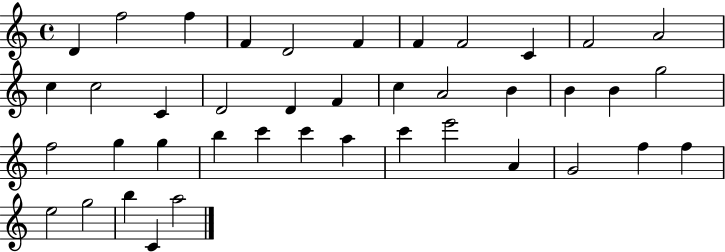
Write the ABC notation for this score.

X:1
T:
M:C
L:1/8
K:C
D2 f4 f2 | F2 D4 F2 | F2 F4 C2 | F4 A4 |
c2 c4 C2 | D4 D2 F2 | c2 A4 B2 | B2 B2 g4 |
f4 g2 g2 | b2 c'2 c'2 a2 | c'2 e'4 A2 | G4 f2 f2 |
e4 g4 | b2 C2 a4 |]